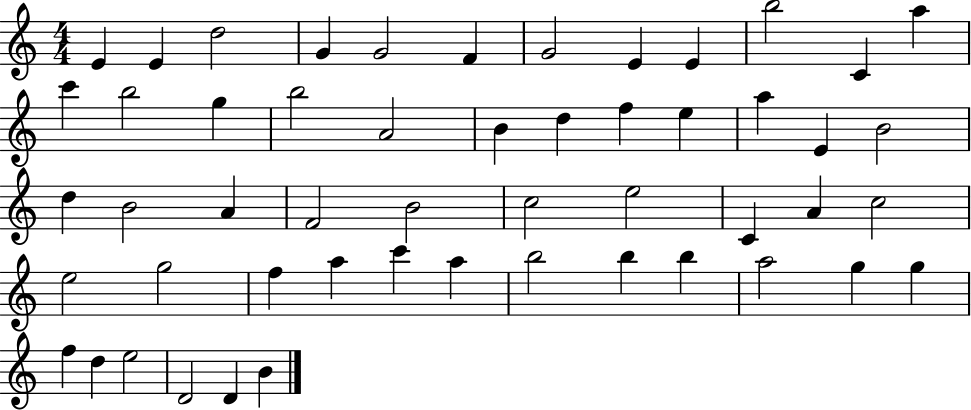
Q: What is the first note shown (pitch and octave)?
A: E4